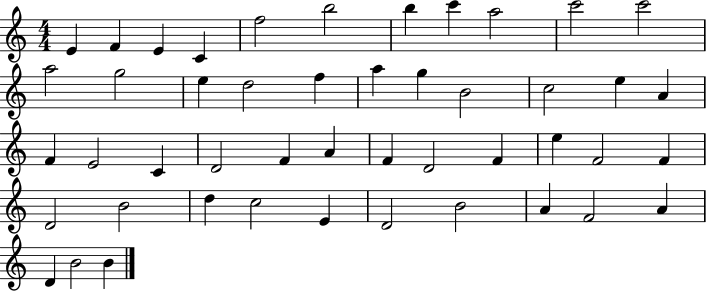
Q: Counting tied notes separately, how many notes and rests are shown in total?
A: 47